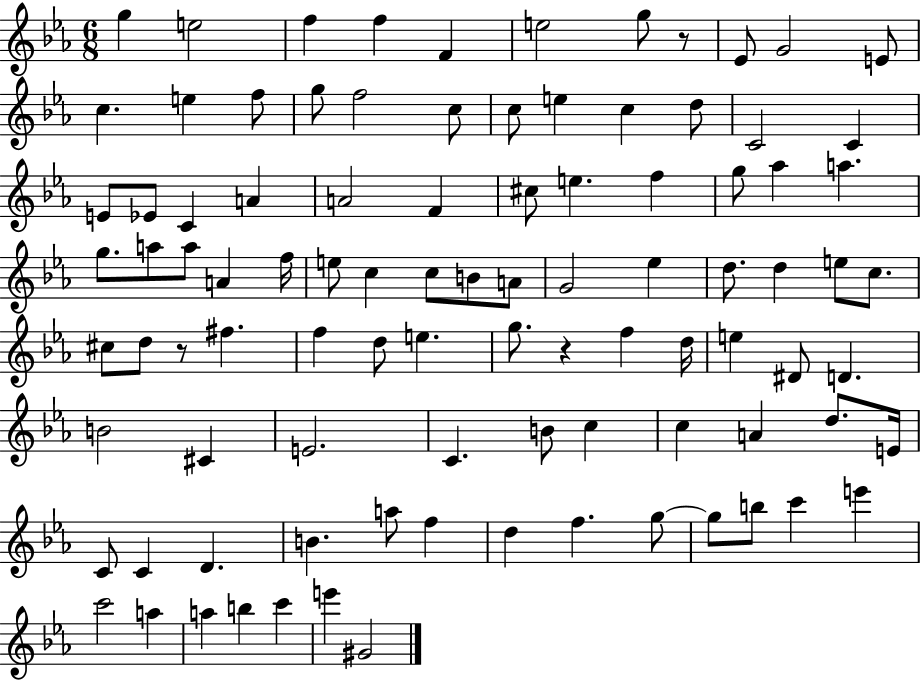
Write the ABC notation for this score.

X:1
T:
M:6/8
L:1/8
K:Eb
g2 =e4 | f2 f2 F2 | =e4 g z | E G4 =E |
c3 =e2 f | g f4 c | c =e2 c2 d | C4 C2 |
=E _E C2 =A2 | =A4 F2 | ^c =e3 f2 | g a2 =a3 |
g3/2 =a =a =A2 f/2 | =e c2 c =B =A | G4 e2 | d3/2 d2 =e c3/2 |
^c d z ^f3 | f2 d =e3 | g3/2 z2 f2 d/2 | =e2 ^D =D3 |
=B4 ^C2 | =E6 | C3 =B c2 | c2 =A2 d3/2 =E/2 |
C C2 D3 | =B3 =a f2 | d2 f3 g- | g =b c'2 =e'2 |
c'4 =a2 | =a2 =b2 c'2 | =e'2 ^G4 |]